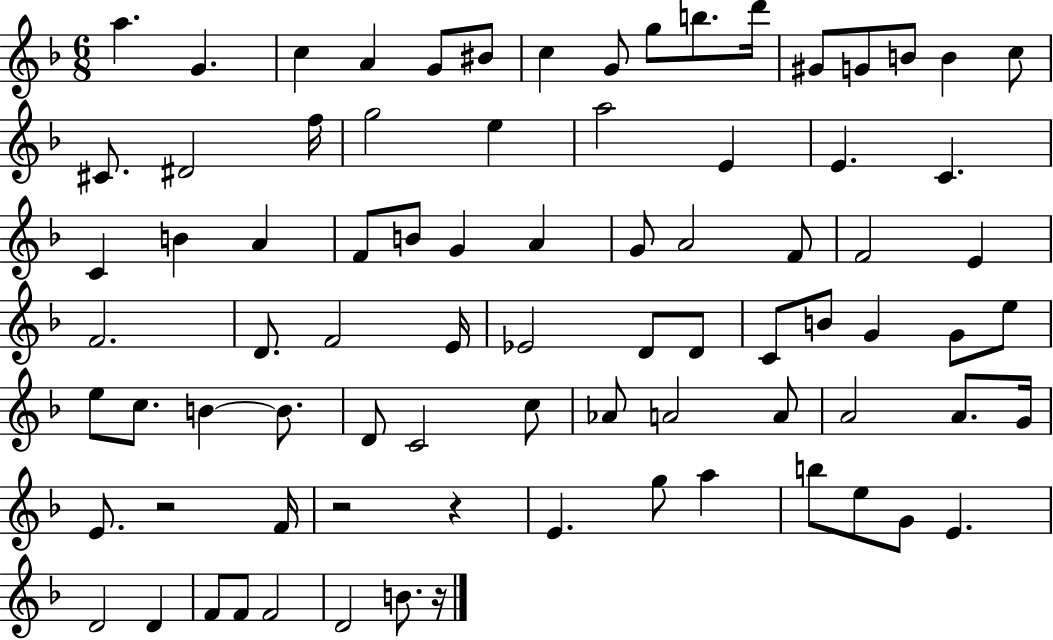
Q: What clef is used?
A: treble